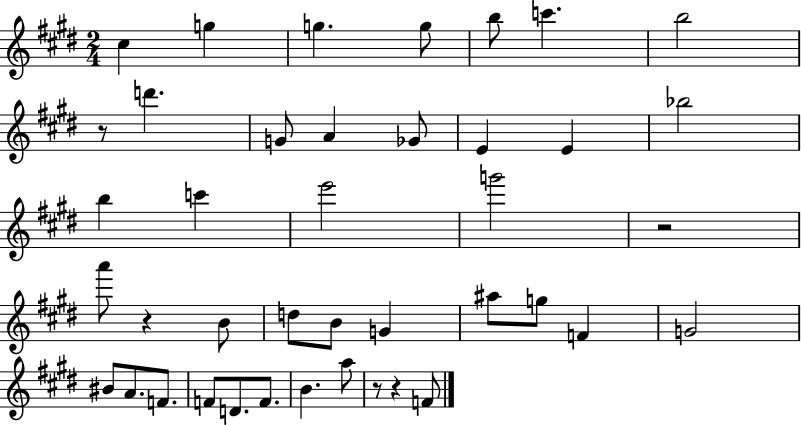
C#5/q G5/q G5/q. G5/e B5/e C6/q. B5/h R/e D6/q. G4/e A4/q Gb4/e E4/q E4/q Bb5/h B5/q C6/q E6/h G6/h R/h A6/e R/q B4/e D5/e B4/e G4/q A#5/e G5/e F4/q G4/h B#4/e A4/e. F4/e. F4/e D4/e. F4/e. B4/q. A5/e R/e R/q F4/e